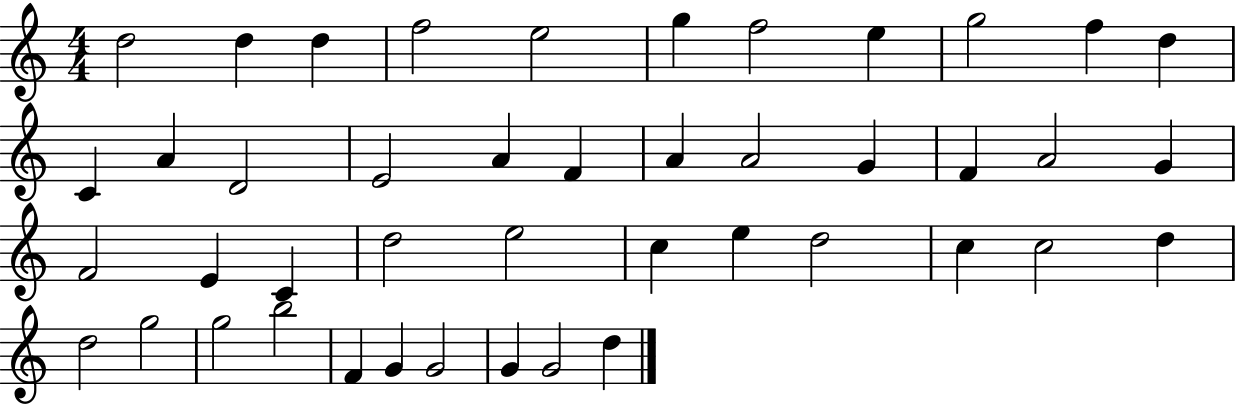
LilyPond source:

{
  \clef treble
  \numericTimeSignature
  \time 4/4
  \key c \major
  d''2 d''4 d''4 | f''2 e''2 | g''4 f''2 e''4 | g''2 f''4 d''4 | \break c'4 a'4 d'2 | e'2 a'4 f'4 | a'4 a'2 g'4 | f'4 a'2 g'4 | \break f'2 e'4 c'4 | d''2 e''2 | c''4 e''4 d''2 | c''4 c''2 d''4 | \break d''2 g''2 | g''2 b''2 | f'4 g'4 g'2 | g'4 g'2 d''4 | \break \bar "|."
}